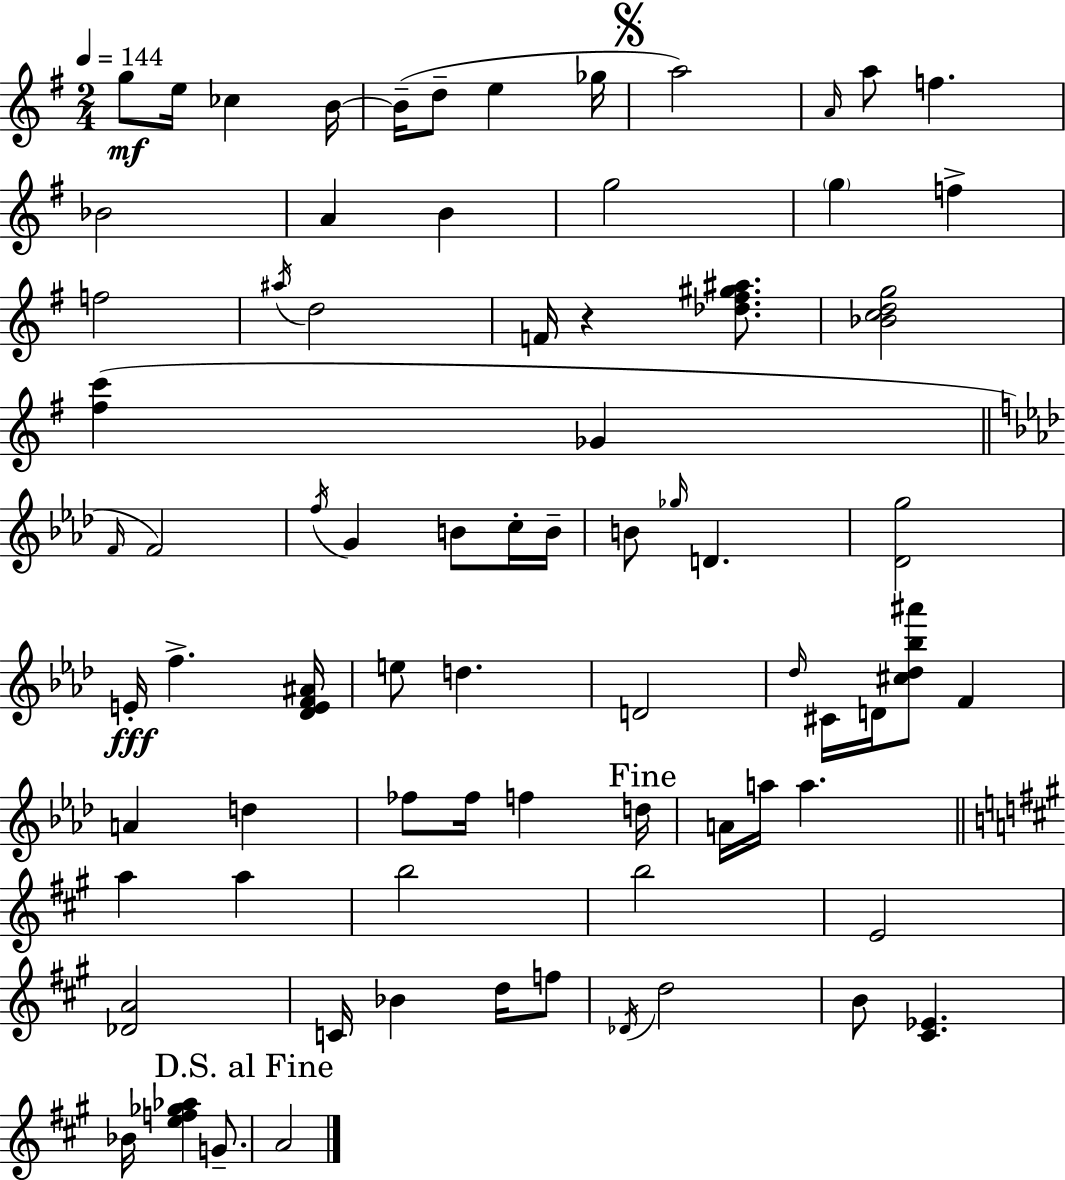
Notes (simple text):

G5/e E5/s Cb5/q B4/s B4/s D5/e E5/q Gb5/s A5/h {A4/s} A5/e F5/q. Bb4/h A4/q B4/q G5/h G5/q F5/q F5/h {A#5/s} D5/h F4/s R/q [Db5,F#5,G#5,A#5]/e. [Bb4,C5,D5,G5]/h [F#5,C6]/q Gb4/q {F4/s} F4/h {F5/s} G4/q B4/e C5/s B4/s B4/e {Gb5/s} D4/q. [Db4,G5]/h E4/s F5/q. [Db4,E4,F4,A#4]/s E5/e D5/q. D4/h {Db5/s} C#4/s D4/s [C#5,Db5,Bb5,A#6]/e F4/q A4/q D5/q Fb5/e Fb5/s F5/q D5/s A4/s A5/s A5/q. A5/q A5/q B5/h B5/h E4/h [Db4,A4]/h C4/s Bb4/q D5/s F5/e {Db4/s} D5/h B4/e [C#4,Eb4]/q. Bb4/s [E5,F5,Gb5,Ab5]/q G4/e. A4/h